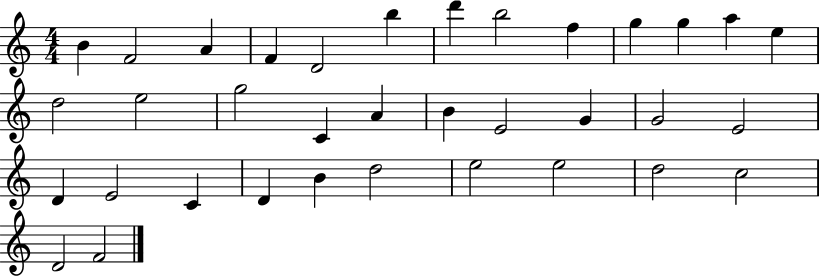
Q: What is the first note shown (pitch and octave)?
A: B4